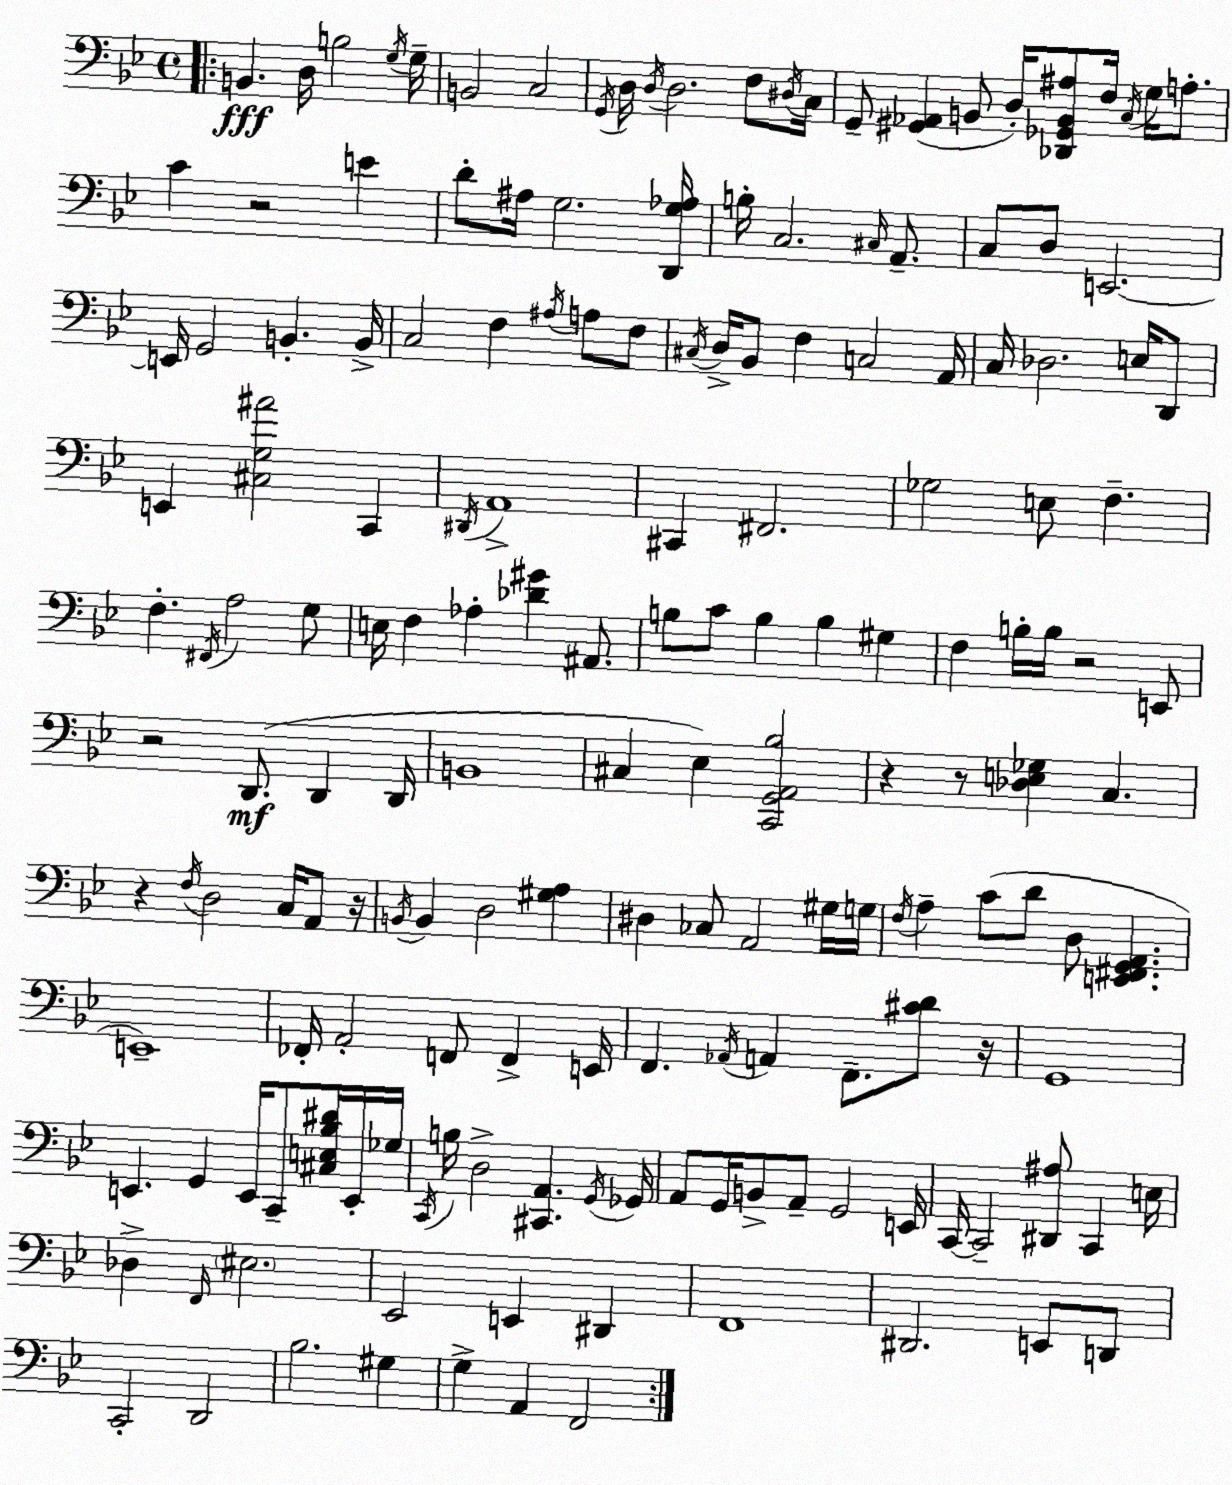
X:1
T:
M:C
L:1/8
K:Gm clef=bass
|: !fff!=B,,3 D,/2 =B,4 {/G,/2} !tenuto!G,/2 | =B,,4 C,4 | {/G,,/2} D,/2 {/D,/2} D,6 F, {/^D,/2} C,/2 | !tenuto!G,, ([^G,,_A,,]2 =B,, .D,/2) [_D,,_G,,=B,,^A,] F,/2 {/C,/2} =G,/2 .=A,3/2 |
C2 z4 =E2 | .D ^A,/2 G,6 [D,,G,_A,]/2 | .=B,/2 C,6 {^C,/2} !tenuto!A,,3/2 | C, D, =E,,6- |
=E,,/2 G,,4 .=B,,3 !accent!=B,,/2 | C,4 F,2 {/^A,/2} =A, F, | {/^C,/2} !accent!D,/2 B,, F,2 =C,4 A,,/2 | C,/2 _D,6 =E,/2 =D,, |
=E,,2 [^C,G,^A]4 =C,,2 | {/^D,,/2} !accent!A,,8 | ^C,,2 ^F,,6 | _G,4 =E, !tenuto!F,3 |
.F,3 {/^F,,/2} A,4 G, | =E,/2 F,2 ._A,2 [_D^G]2 ^A,,3/2 | =B, C =B,2 =B,2 ^G,2 | F,2 .=B,/2 =B,/2 z4 =E,, |
z4 (!mf!D,,3/2 D,,2 D,,/2 | =B,,8 | ^C,2 E,2) [=C,,G,,A,,B,]4 | z2 z [_D,=E,_G,]2 C,3 |
z2 {/F,/2} D,4 C,/2 A,, z/2 | {/=B,,/2} =B,,2 D,4 [^G,A,]2 | ^D,2 _C, A,,4 ^G,/2 =G,/2 | {/F,/2} !tenuto!A,2 (C D D, [=E,,^F,,G,,A,,]3 |
!tenuto!=E,,8) | ._F,,/2 .A,,4 =F,, !accent!=F,,2 =E,,/2 | F,,3 {/_A,,/2} =A,,2 !tenuto!F,,3/2 [^CD] z/2 | G,,8 |
=E,,3 G,,2 =E,,/2 !tenuto!C,, [^C,=E,B,^D]/2 .=E,,/2 _G,/2 | {/C,,/2} =B,/2 !accent!D,4 [^C,,A,,]3 {/G,,/2} _G,,/2 | A,, G,,/2 !accent!=B,, !tenuto!A,, G,,4 =E,,/2 | C,,/2- !tenuto!C,,4 [^D,,^A,] C,,2 =E,/2 |
!accent!_D,2 {F,,/2} ^E,6 | E,,4 =E,,2 ^D,,2 | F,,8 | ^D,,6 =E,, =D,, |
.C,,4 D,,4 | B,6 ^G,2 | !accent!G,2 A,,2 F,,4 :|